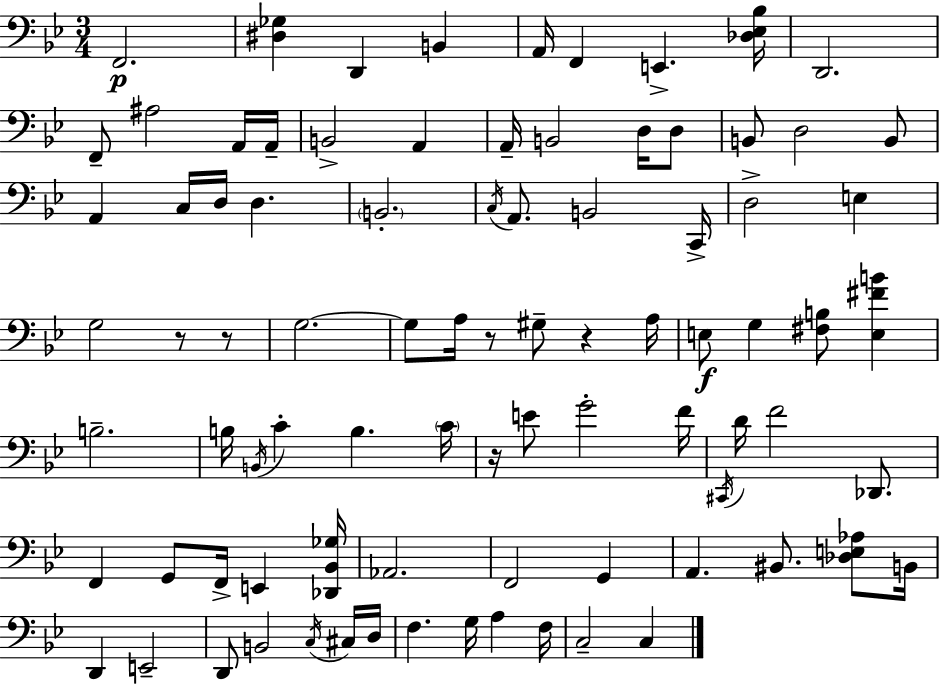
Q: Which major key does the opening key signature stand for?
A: Bb major